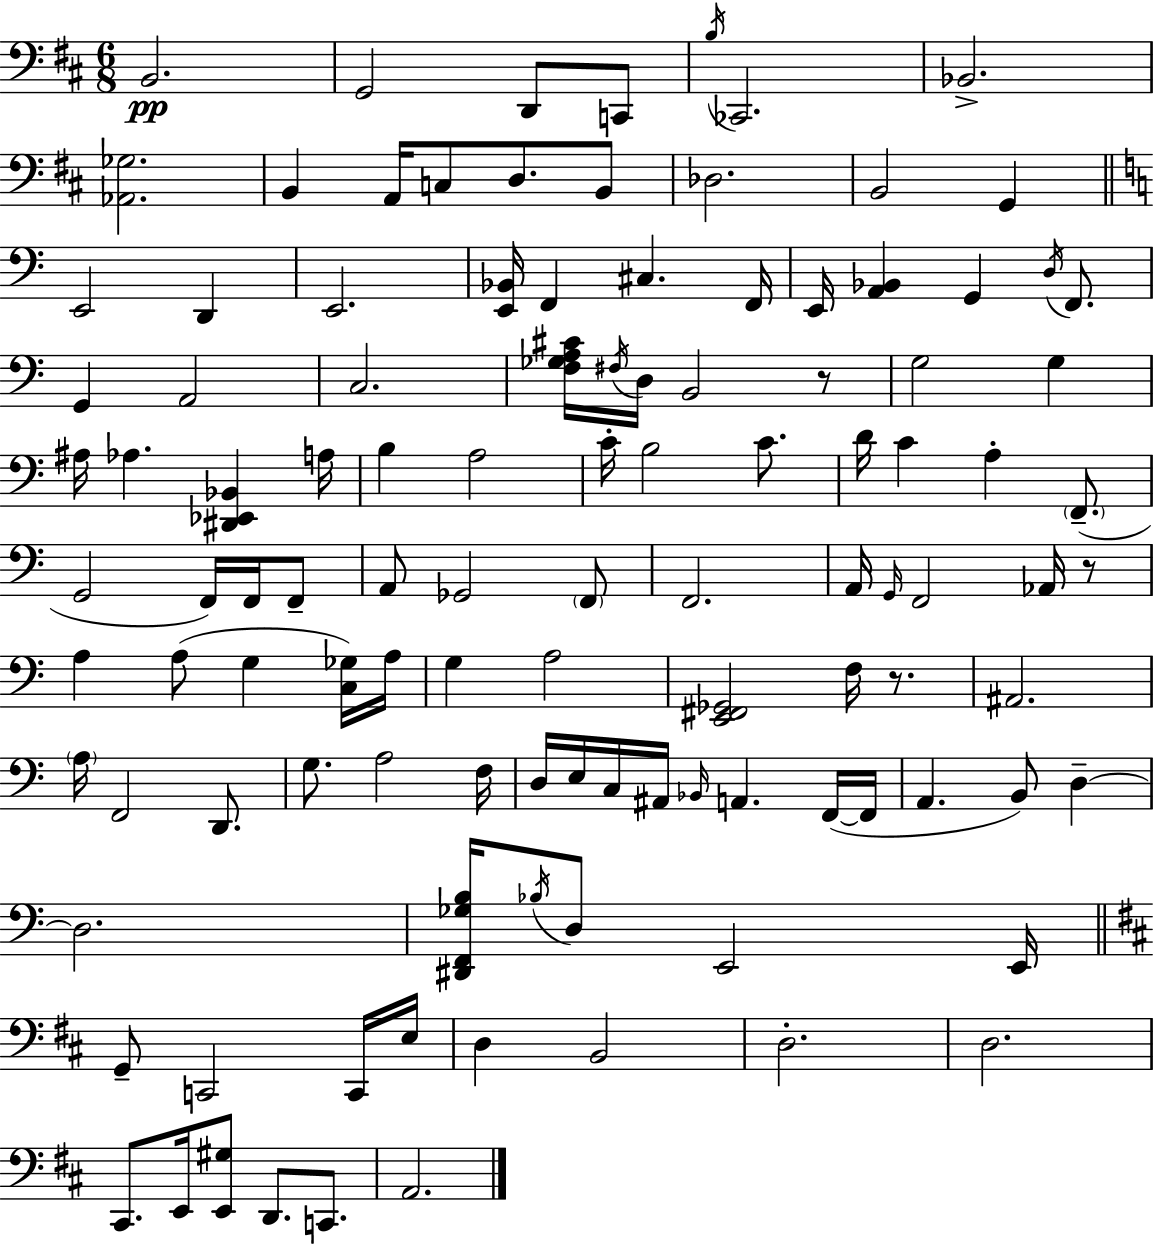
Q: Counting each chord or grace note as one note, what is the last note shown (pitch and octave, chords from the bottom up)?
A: A2